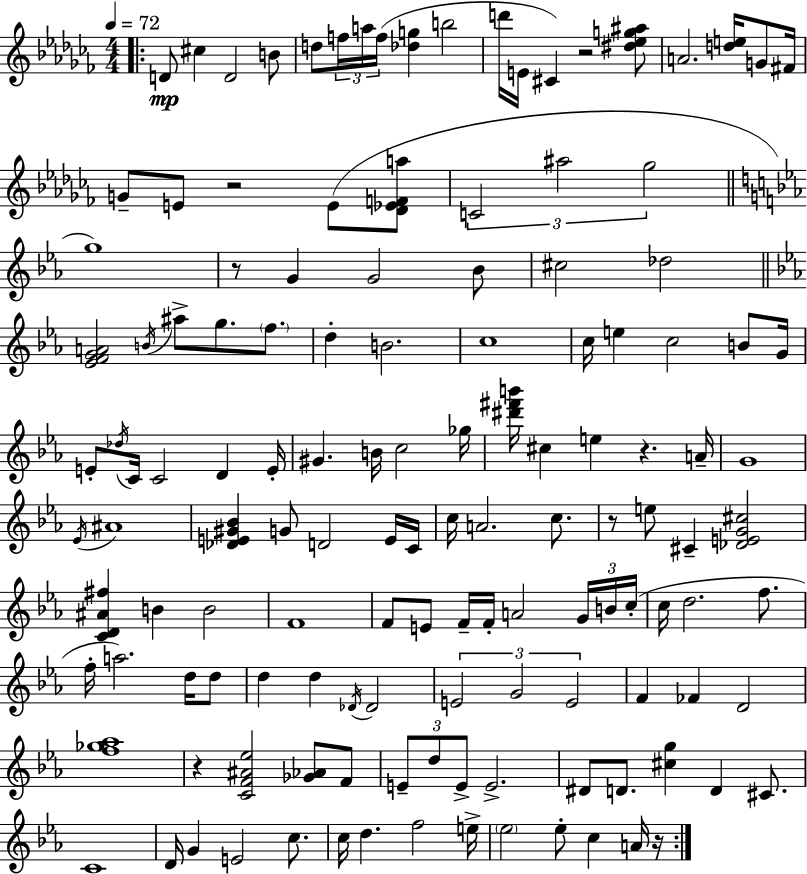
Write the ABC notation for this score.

X:1
T:
M:4/4
L:1/8
Q:1/4=72
K:Abm
|: !mp!=D ^c2 =D4 =B | =d (3=f/2 =a/2 (=f/2 [_d=g]2 =b4 | =d'/2 =E/2 ^C2) z4 [^d_e=g^a] | =A6 [=d=e]/2 =G ^F/2 |
!tenuto!=G =E z4 (=E [D_E=F=a] | (3=C4 ^a4 g4 ||
K:Cm
g8) | z G2 G4 B | ^c4 _d4 ||
K:Eb
[EFG=A]4 {/=B/2} !accent!^a g3/2 f3/2 | .d2 =B6 | c8 | c/2 =e2 c4 =B G/2 |
.=E {/_d/2} C/2 C4 =D2 .=E/2 | ^G3 =B/2 c4 _g/2 | [^d'^f'=b']/2 ^c2 =e2 z3 !tenuto!=A/2 | G8 |
{/E/2} ^A8 | [_D=E^GB]2 =G =D4 =E/2 C/2 | c/2 =A6 c3/2 | z =e !tenuto!^C2 [_D=EG^c]4 |
[CD^A^f]2 =B2 =B4 | F8 | F =E !tenuto!F/2 .F/2 =A4 (3G/2 =B/2 (.c/2 | c/2 d6 f3/2 |
.f/2 =a6) d/2 d | d2 d2 {/_D/2} _D4 | (3=E4 G4 =E4 | F2 _F2 D4 |
[f_ga]8 | z2 [CF^Ae]4 [_G_A] F | (3!tenuto!=E d !accent!=E !accent!=E6 | ^D =D3/2 [^cg]2 =D2 ^C3/2 |
C8 | D/2 G2 =E4 c3/2 | c/2 d3 f4 !accent!=e/2 | e4 .e c2 =A/2 z/2 :|